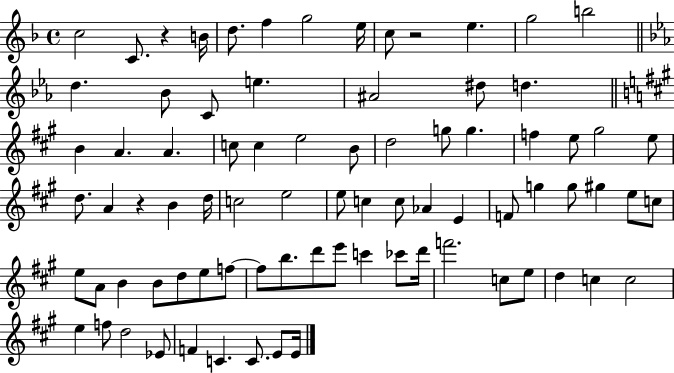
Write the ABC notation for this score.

X:1
T:
M:C
L:1/8
K:F
c4 C3/2 z2 =B/2 | d3/2 f2 g4 e/2 | c z4 e3 | g4 =b4 ||
K:Cm
d3 B C =e3 | ^A4 ^d =d3 ||
K:A
B2 A3 A3 | =c =c2 e4 B | d4 =g =g3 | =f2 e g4 e |
d3/2 A2 z2 B2 d/2 | =c4 e4 | e =c2 =c _A2 E2 | =F =g2 =g ^g2 e =c |
e A B2 B d e =f- | =f b3/2 d' e' =c'2 _c' d'/2 | =f'6 =c e | d2 =c2 =c4 |
e2 =f d4 _E | =F2 =C3 =C3/2 E E/2 |]